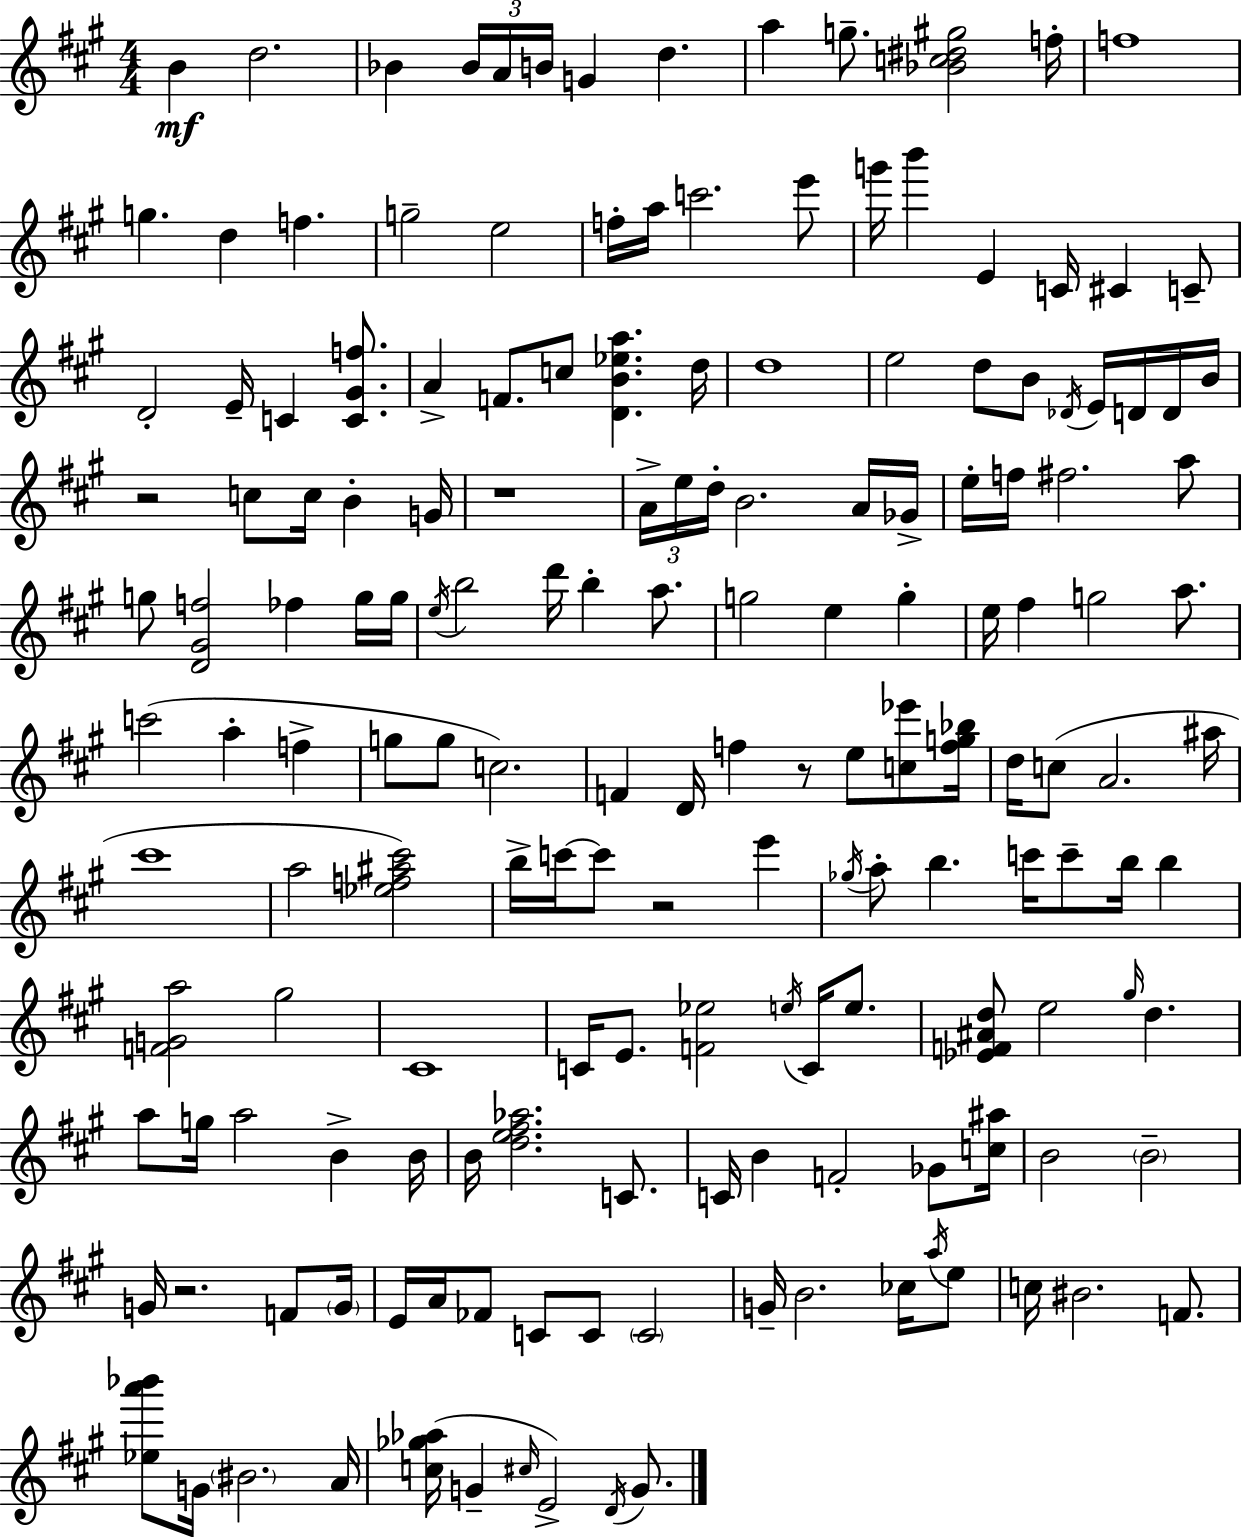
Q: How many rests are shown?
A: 5